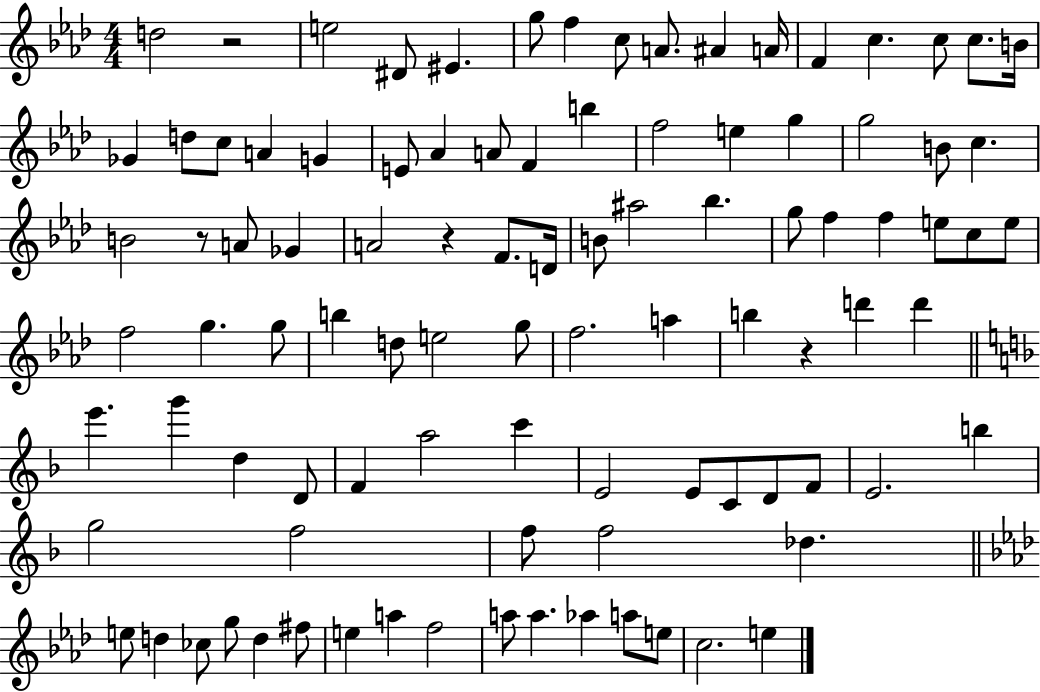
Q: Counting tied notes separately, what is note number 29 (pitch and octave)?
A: G5